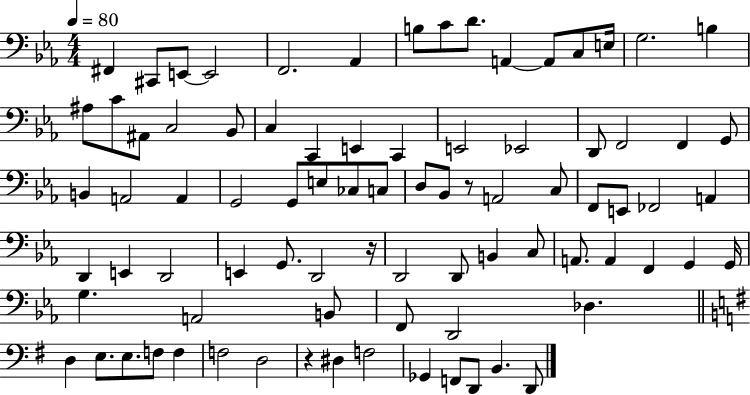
F#2/q C#2/e E2/e E2/h F2/h. Ab2/q B3/e C4/e D4/e. A2/q A2/e C3/e E3/s G3/h. B3/q A#3/e C4/e A#2/e C3/h Bb2/e C3/q C2/q E2/q C2/q E2/h Eb2/h D2/e F2/h F2/q G2/e B2/q A2/h A2/q G2/h G2/e E3/e Cb3/e C3/e D3/e Bb2/e R/e A2/h C3/e F2/e E2/e Fb2/h A2/q D2/q E2/q D2/h E2/q G2/e. D2/h R/s D2/h D2/e B2/q C3/e A2/e. A2/q F2/q G2/q G2/s G3/q. A2/h B2/e F2/e D2/h Db3/q. D3/q E3/e. E3/e. F3/e F3/q F3/h D3/h R/q D#3/q F3/h Gb2/q F2/e D2/e B2/q. D2/e